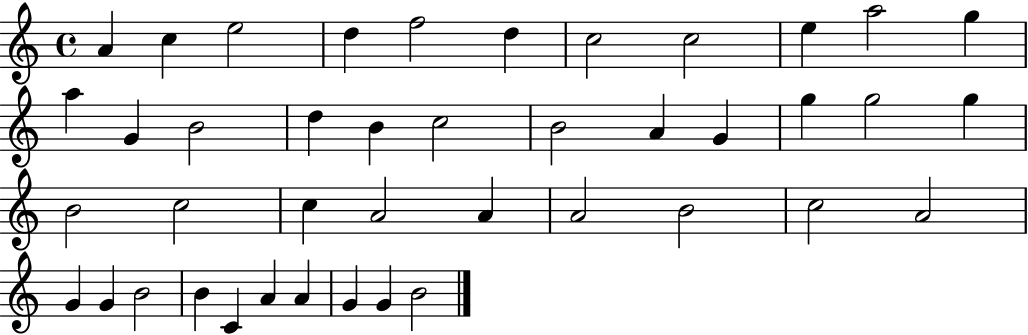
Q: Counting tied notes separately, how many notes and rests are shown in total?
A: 42